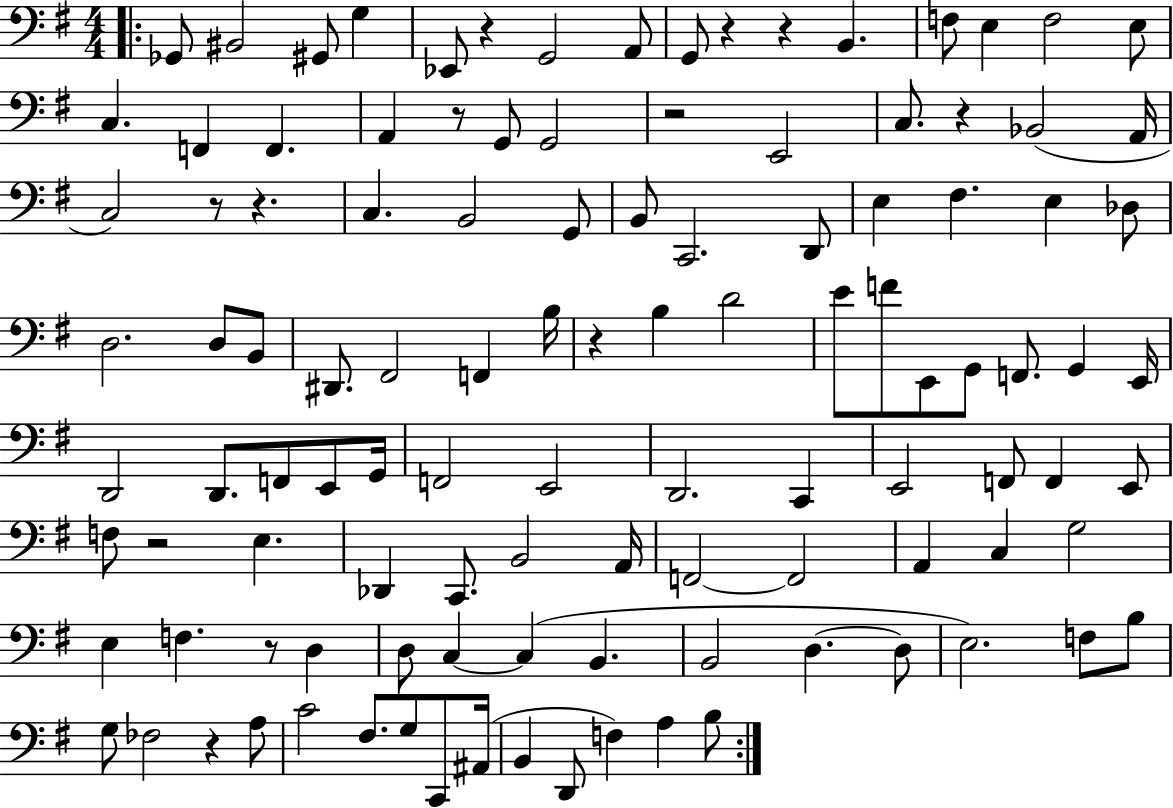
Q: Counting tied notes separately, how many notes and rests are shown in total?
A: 112